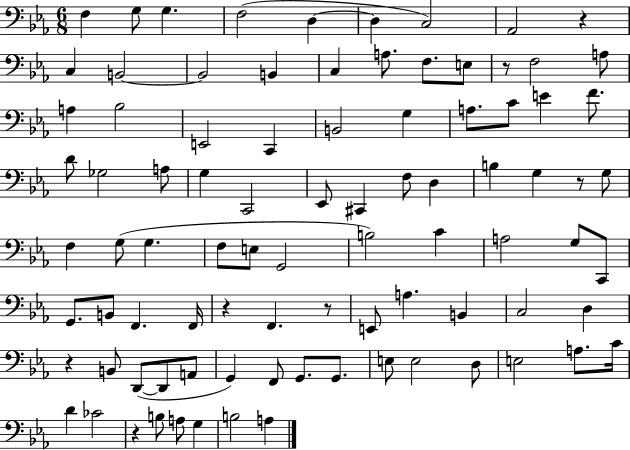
{
  \clef bass
  \numericTimeSignature
  \time 6/8
  \key ees \major
  f4 g8 g4. | f2( d4~ | d4 c2) | aes,2 r4 | \break c4 b,2~ | b,2 b,4 | c4 a8. f8. e8 | r8 f2 a8 | \break a4 bes2 | e,2 c,4 | b,2 g4 | a8. c'8 e'4 f'8. | \break d'8 ges2 a8 | g4 c,2 | ees,8 cis,4 f8 d4 | b4 g4 r8 g8 | \break f4 g8( g4. | f8 e8 g,2 | b2) c'4 | a2 g8 c,8 | \break g,8. b,8 f,4. f,16 | r4 f,4. r8 | e,8 a4. b,4 | c2 d4 | \break r4 b,8 d,8~( d,8 a,8 | g,4) f,8 g,8. g,8. | e8 e2 d8 | e2 a8. c'16 | \break d'4 ces'2 | r4 b8 a8 g4 | b2 a4 | \bar "|."
}